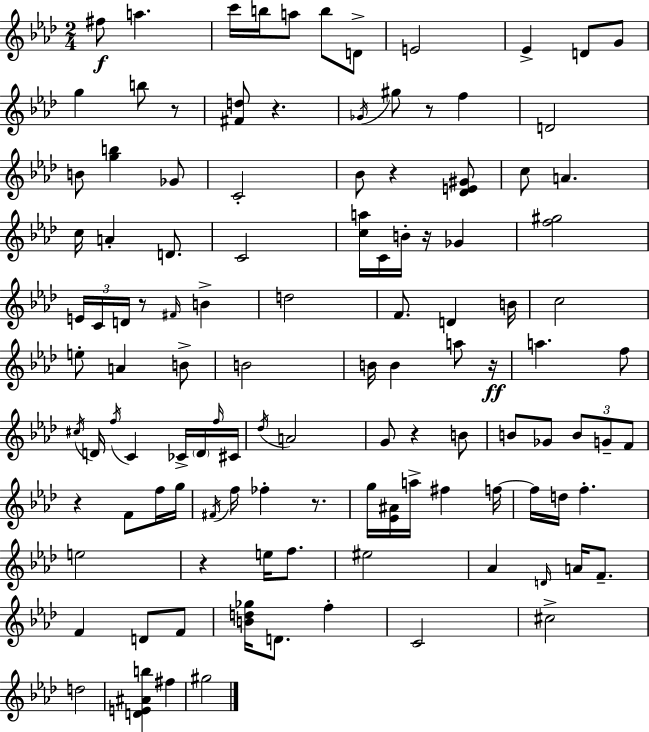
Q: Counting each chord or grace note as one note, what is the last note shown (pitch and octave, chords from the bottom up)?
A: G#5